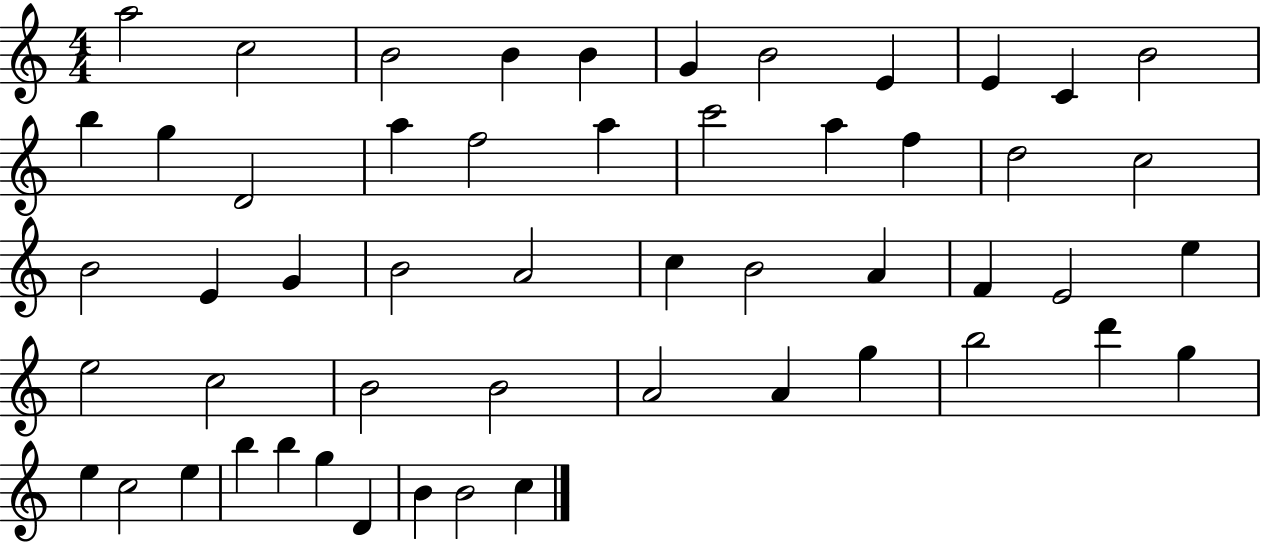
A5/h C5/h B4/h B4/q B4/q G4/q B4/h E4/q E4/q C4/q B4/h B5/q G5/q D4/h A5/q F5/h A5/q C6/h A5/q F5/q D5/h C5/h B4/h E4/q G4/q B4/h A4/h C5/q B4/h A4/q F4/q E4/h E5/q E5/h C5/h B4/h B4/h A4/h A4/q G5/q B5/h D6/q G5/q E5/q C5/h E5/q B5/q B5/q G5/q D4/q B4/q B4/h C5/q